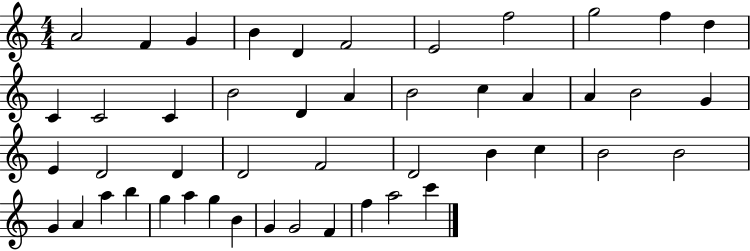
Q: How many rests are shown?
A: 0